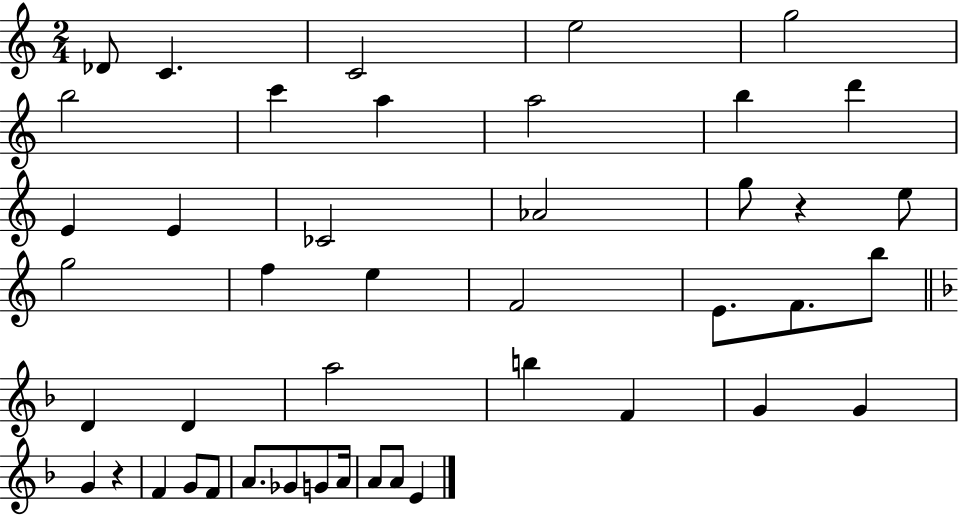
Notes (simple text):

Db4/e C4/q. C4/h E5/h G5/h B5/h C6/q A5/q A5/h B5/q D6/q E4/q E4/q Cb4/h Ab4/h G5/e R/q E5/e G5/h F5/q E5/q F4/h E4/e. F4/e. B5/e D4/q D4/q A5/h B5/q F4/q G4/q G4/q G4/q R/q F4/q G4/e F4/e A4/e. Gb4/e G4/e A4/s A4/e A4/e E4/q